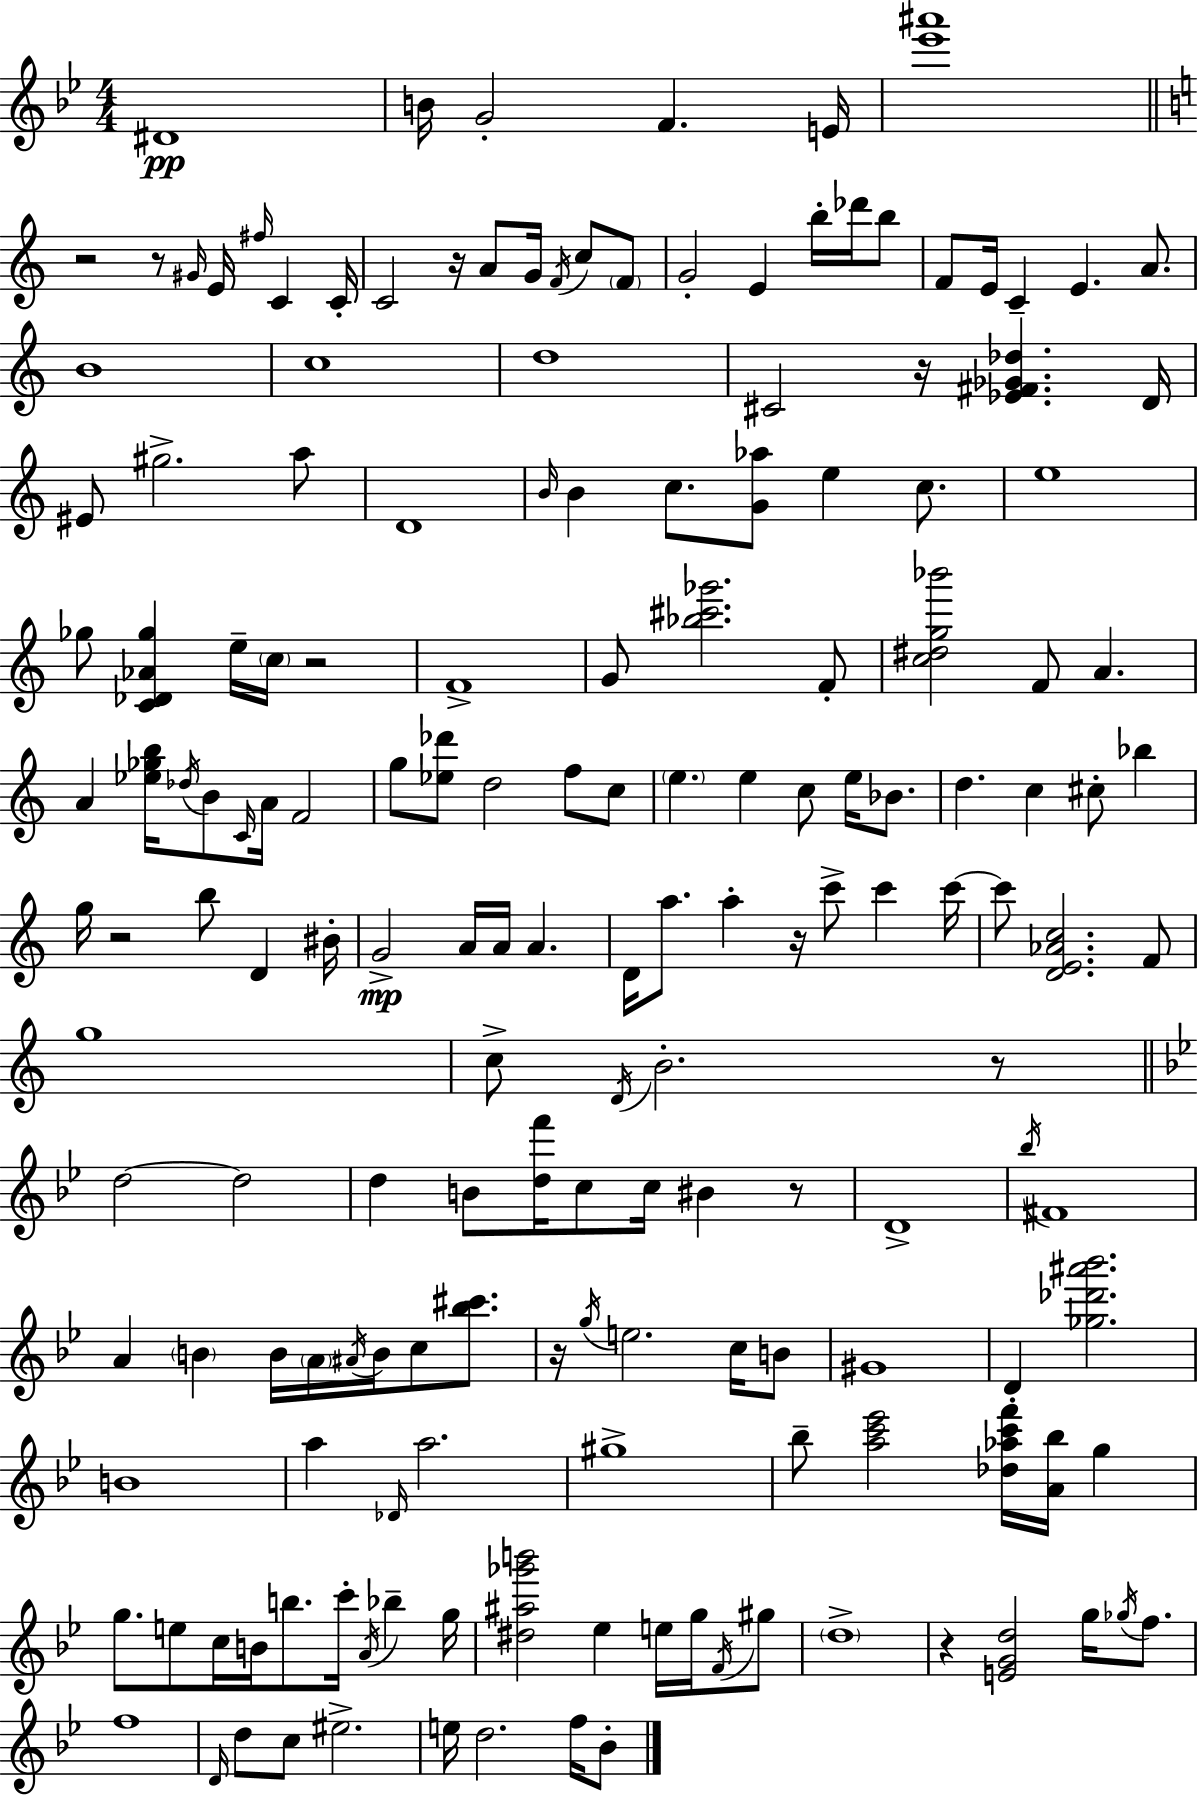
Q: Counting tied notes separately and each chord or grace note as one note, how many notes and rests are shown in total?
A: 173